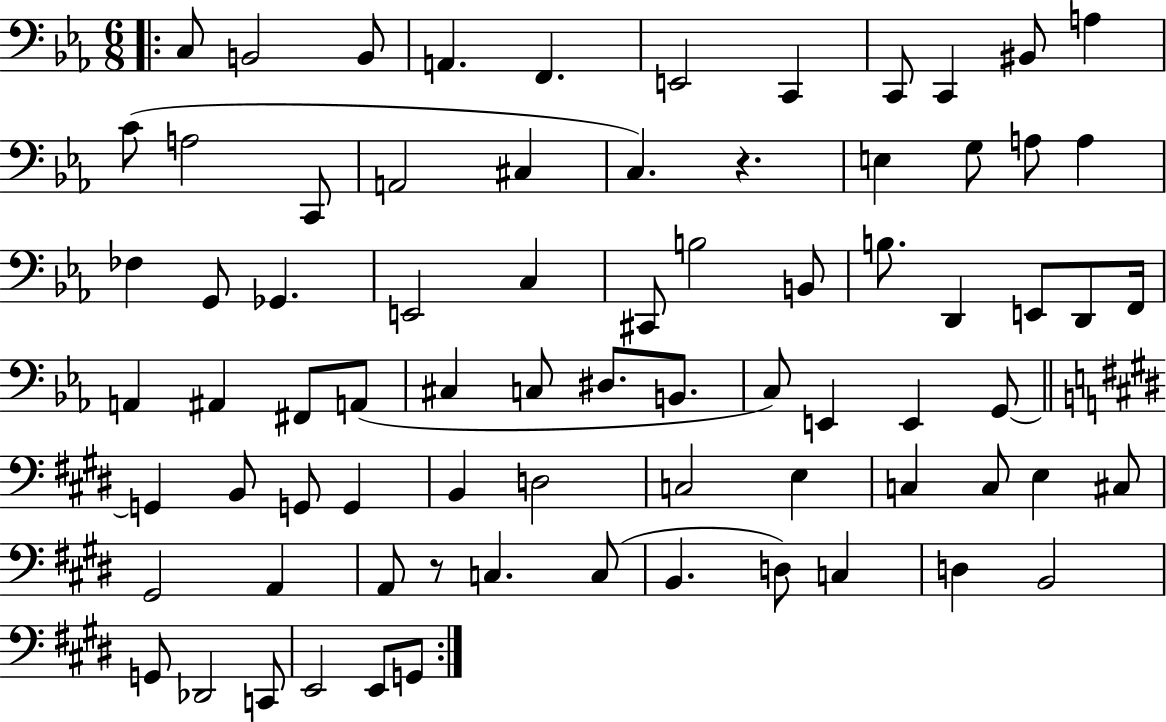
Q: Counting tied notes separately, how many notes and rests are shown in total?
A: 76